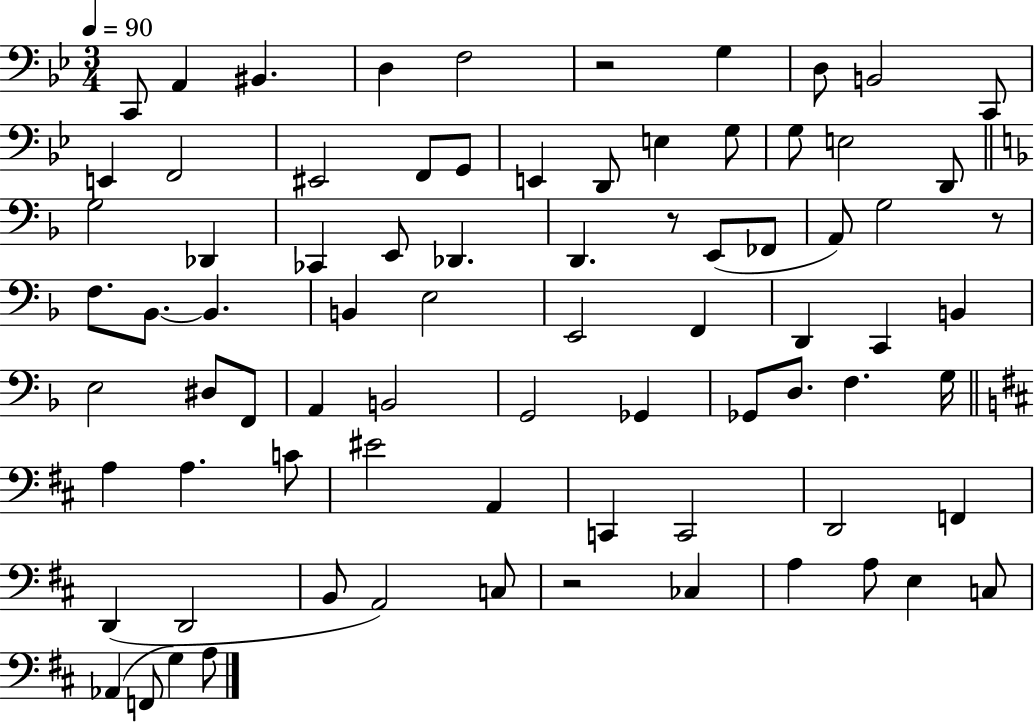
{
  \clef bass
  \numericTimeSignature
  \time 3/4
  \key bes \major
  \tempo 4 = 90
  c,8 a,4 bis,4. | d4 f2 | r2 g4 | d8 b,2 c,8 | \break e,4 f,2 | eis,2 f,8 g,8 | e,4 d,8 e4 g8 | g8 e2 d,8 | \break \bar "||" \break \key d \minor g2 des,4 | ces,4 e,8 des,4. | d,4. r8 e,8( fes,8 | a,8) g2 r8 | \break f8. bes,8.~ bes,4. | b,4 e2 | e,2 f,4 | d,4 c,4 b,4 | \break e2 dis8 f,8 | a,4 b,2 | g,2 ges,4 | ges,8 d8. f4. g16 | \break \bar "||" \break \key d \major a4 a4. c'8 | eis'2 a,4 | c,4 c,2 | d,2 f,4 | \break d,4( d,2 | b,8 a,2) c8 | r2 ces4 | a4 a8 e4 c8 | \break aes,4( f,8 g4) a8 | \bar "|."
}